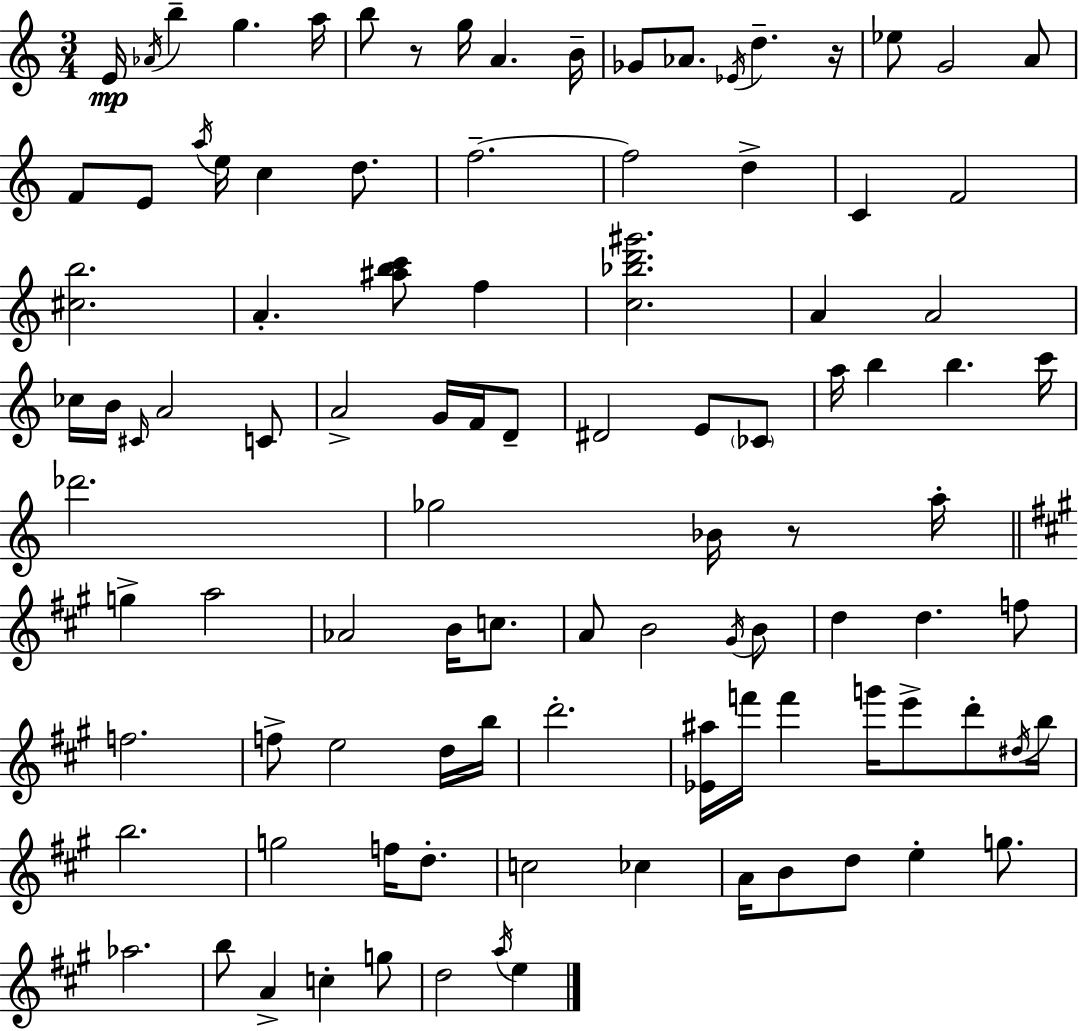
{
  \clef treble
  \numericTimeSignature
  \time 3/4
  \key a \minor
  e'16\mp \acciaccatura { aes'16 } b''4-- g''4. a''16 | b''8 r8 g''16 a'4. b'16-- | ges'8 aes'8. \acciaccatura { ees'16 } d''4.-- r16 | ees''8 g'2 a'8 | \break f'8 e'8 \acciaccatura { a''16 } e''16 c''4 d''8. | f''2.--~ | f''2 d''4-> | c'4 f'2 | \break <cis'' b''>2. | a'4.-. <ais'' b'' c'''>8 f''4 | <c'' bes'' d''' gis'''>2. | a'4 a'2 | \break ces''16 b'16 \grace { cis'16 } a'2 c'8 | a'2-> g'16 f'16 d'8-- | dis'2 e'8 \parenthesize ces'8 | a''16 b''4 b''4. c'''16 | \break des'''2. | ges''2 bes'16 r8 a''16-. | \bar "||" \break \key a \major g''4-> a''2 | aes'2 b'16 c''8. | a'8 b'2 \acciaccatura { gis'16 } b'8 | d''4 d''4. f''8 | \break f''2. | f''8-> e''2 d''16 b''16 | d'''2.-. | <ees' ais''>16 f'''16 f'''4 g'''16 e'''8-> d'''8-. \acciaccatura { dis''16 } b''16 | \break b''2. | g''2 f''16 d''8.-. | c''2 ces''4 | a'16 b'8 d''8 e''4-. g''8. | \break aes''2. | b''8 a'4-> c''4-. g''8 | d''2 \acciaccatura { a''16 } e''4 | \bar "|."
}